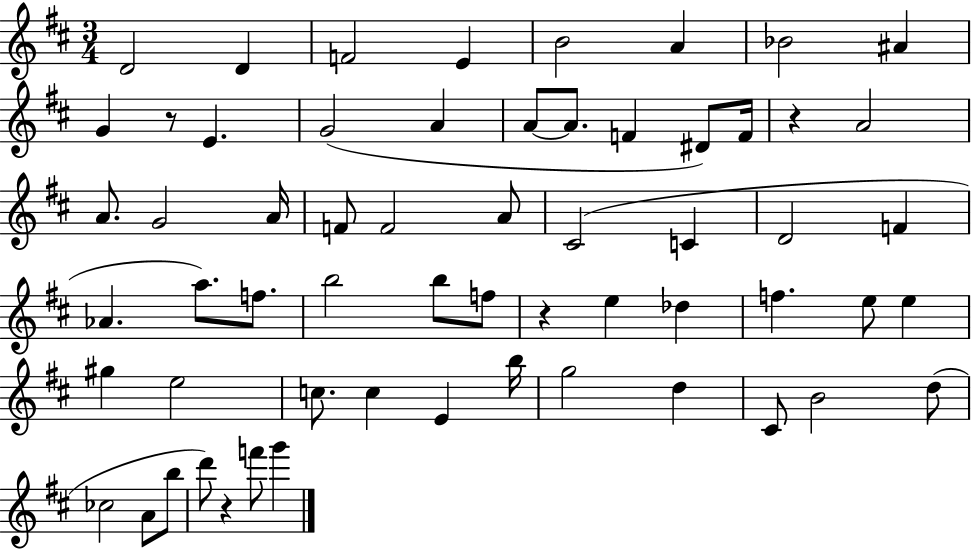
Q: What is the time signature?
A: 3/4